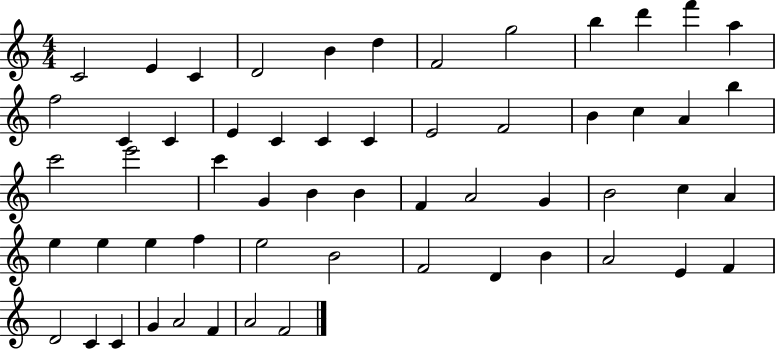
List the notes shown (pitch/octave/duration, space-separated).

C4/h E4/q C4/q D4/h B4/q D5/q F4/h G5/h B5/q D6/q F6/q A5/q F5/h C4/q C4/q E4/q C4/q C4/q C4/q E4/h F4/h B4/q C5/q A4/q B5/q C6/h E6/h C6/q G4/q B4/q B4/q F4/q A4/h G4/q B4/h C5/q A4/q E5/q E5/q E5/q F5/q E5/h B4/h F4/h D4/q B4/q A4/h E4/q F4/q D4/h C4/q C4/q G4/q A4/h F4/q A4/h F4/h